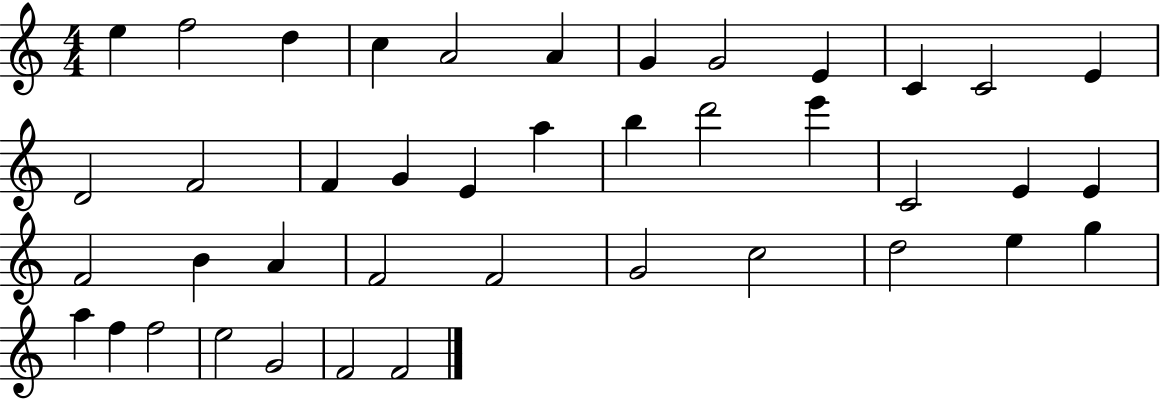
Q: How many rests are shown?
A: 0